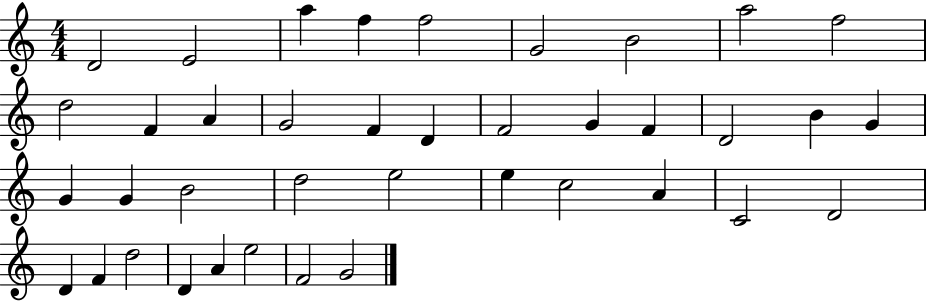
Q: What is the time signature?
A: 4/4